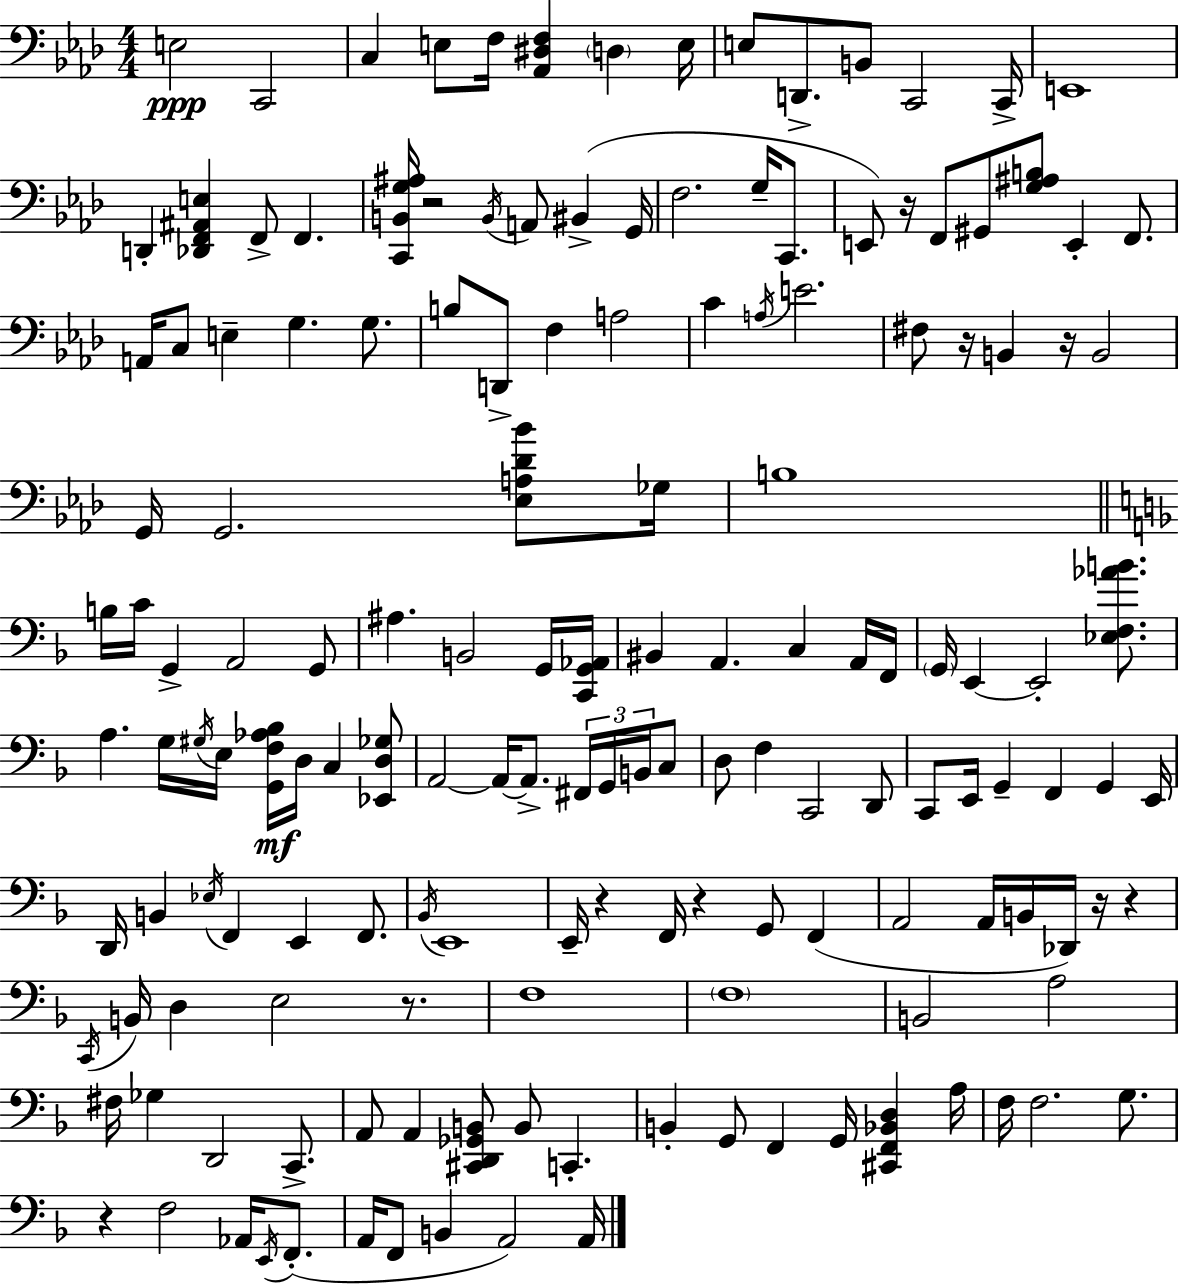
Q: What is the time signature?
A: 4/4